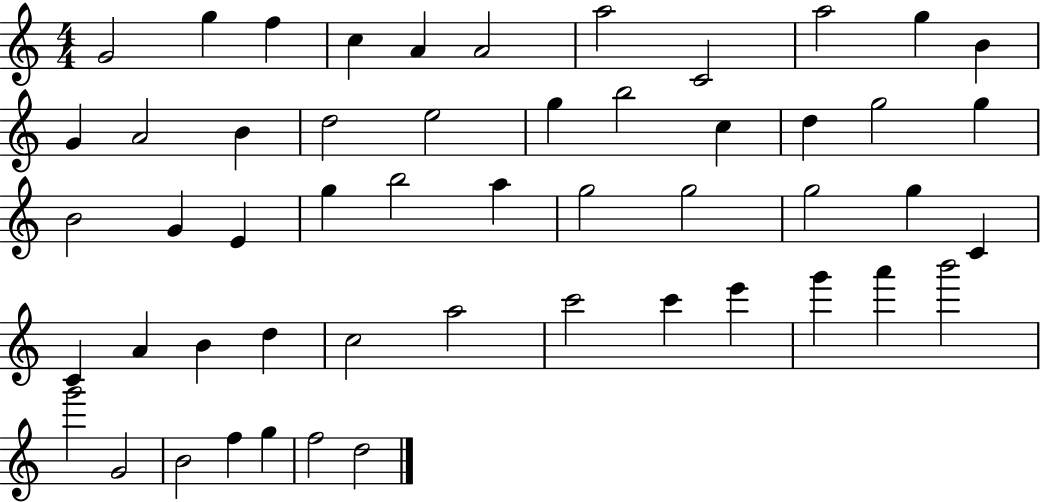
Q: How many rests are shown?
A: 0